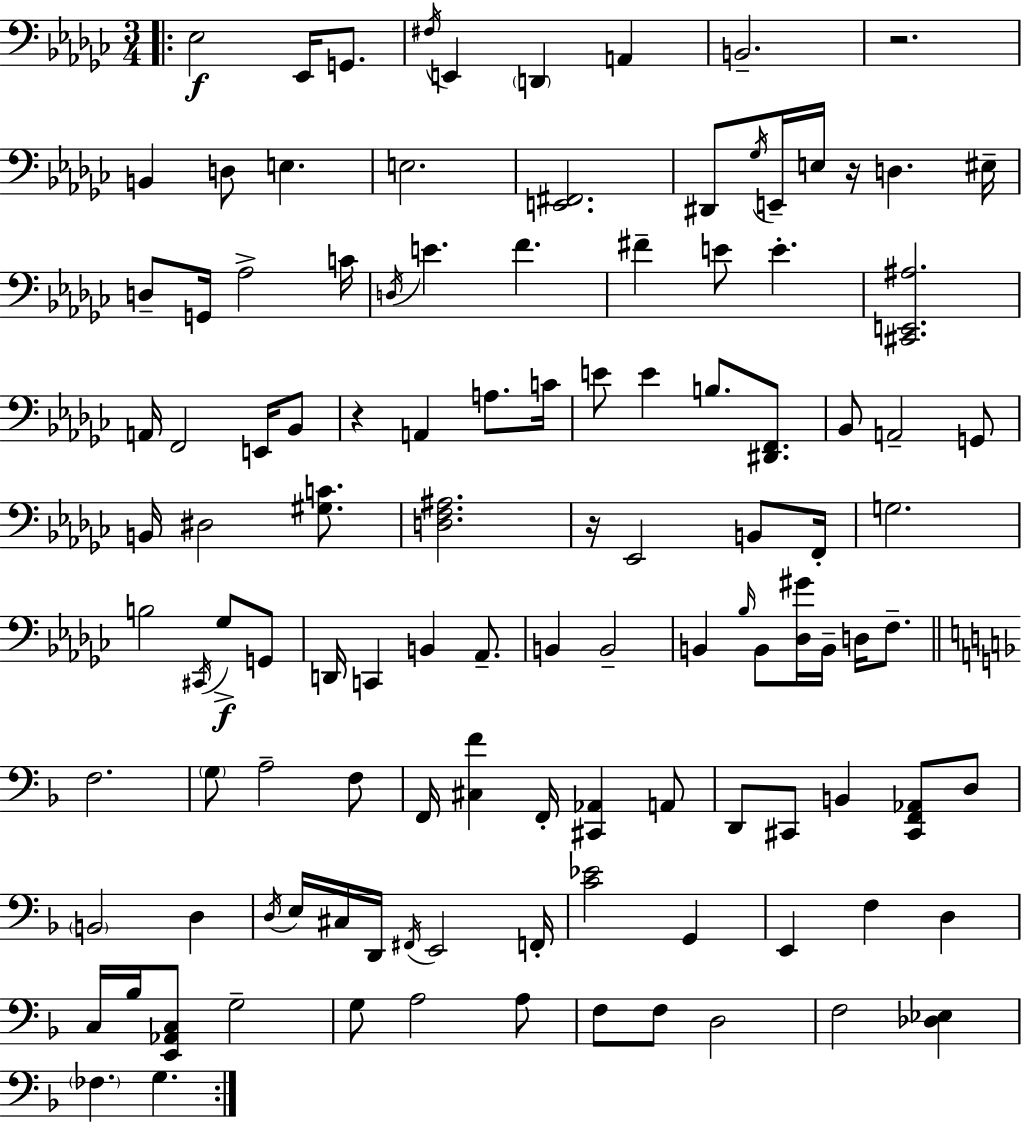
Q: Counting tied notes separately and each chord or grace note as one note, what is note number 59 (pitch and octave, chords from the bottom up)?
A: B2